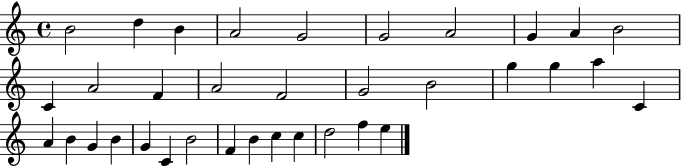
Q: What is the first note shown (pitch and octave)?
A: B4